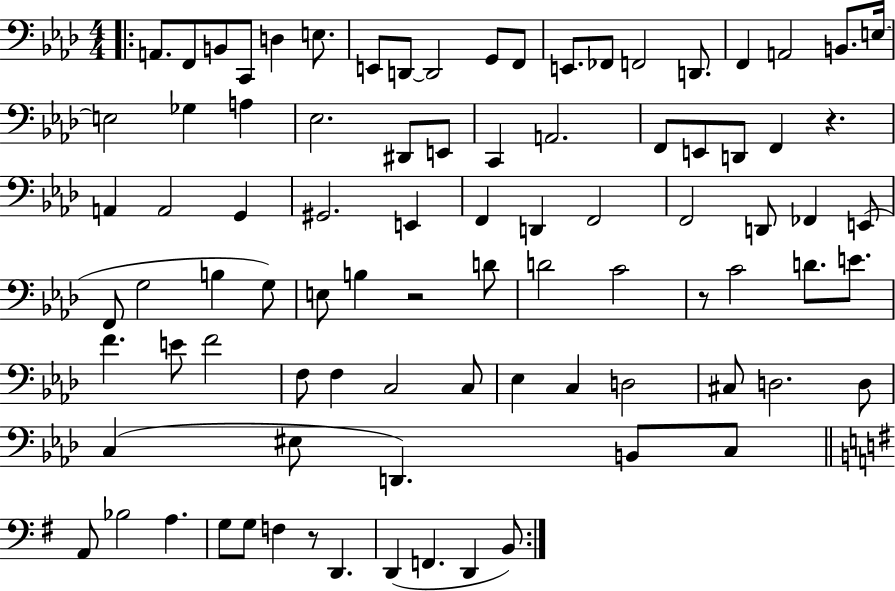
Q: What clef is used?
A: bass